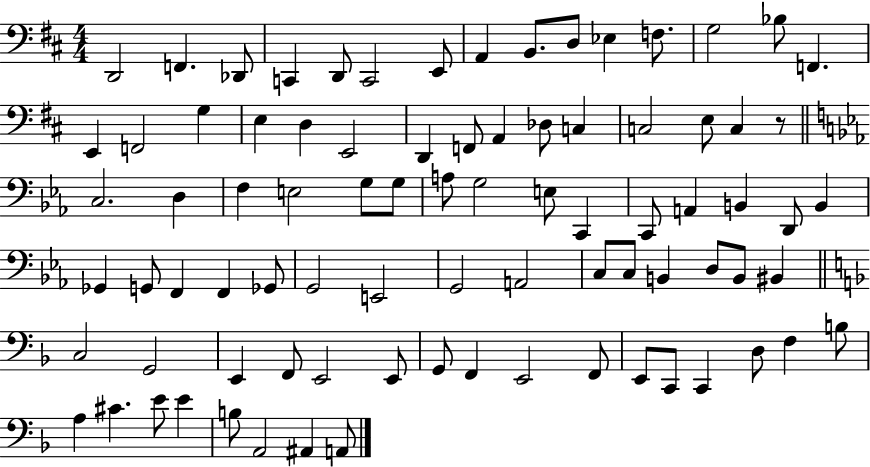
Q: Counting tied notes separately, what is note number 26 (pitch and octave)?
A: C3